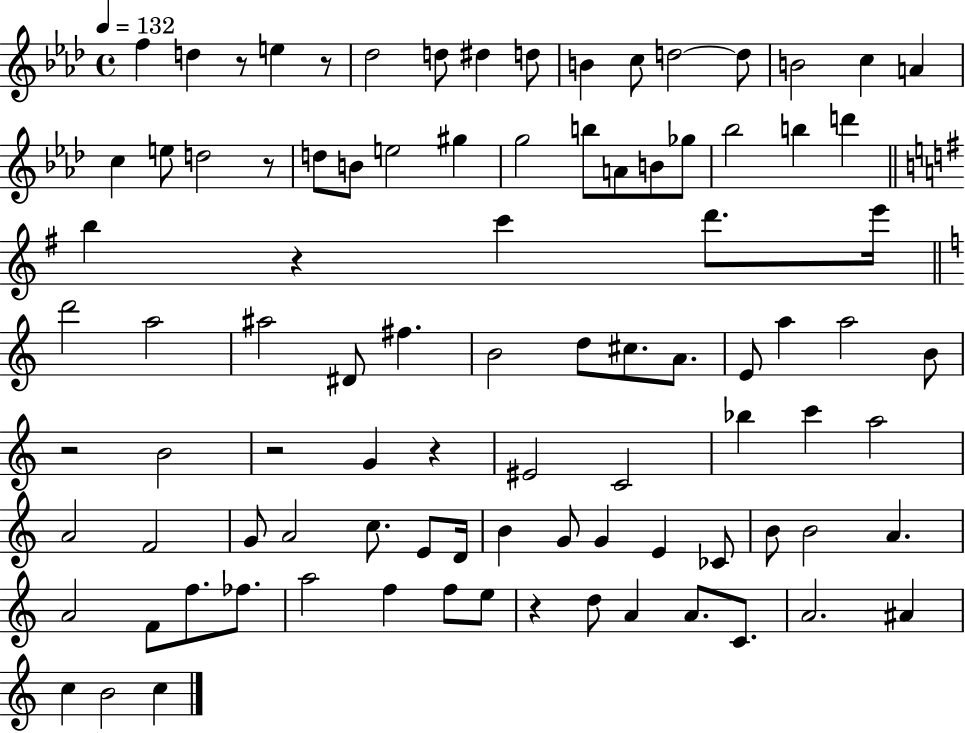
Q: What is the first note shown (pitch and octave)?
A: F5